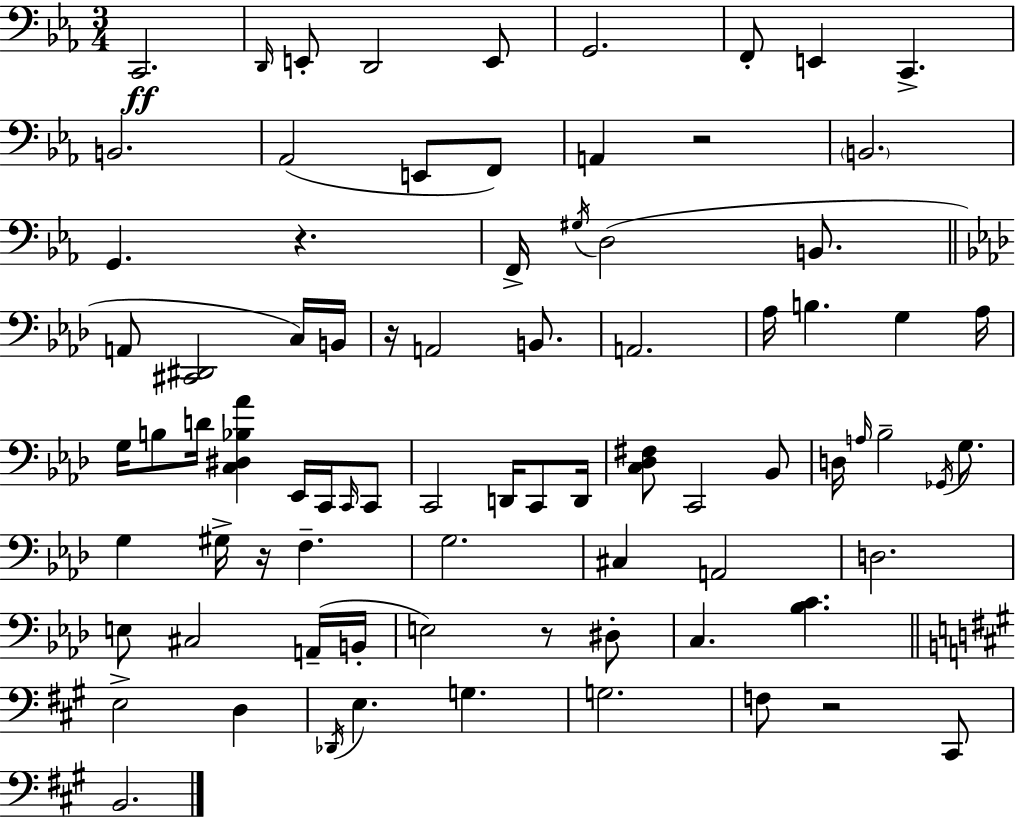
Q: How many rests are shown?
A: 6